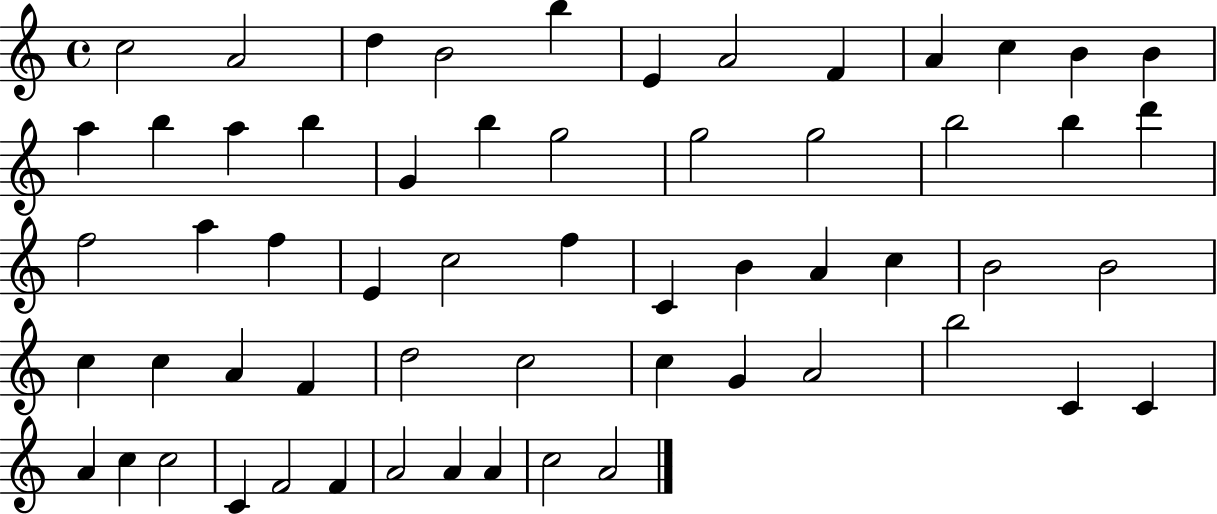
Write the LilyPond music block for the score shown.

{
  \clef treble
  \time 4/4
  \defaultTimeSignature
  \key c \major
  c''2 a'2 | d''4 b'2 b''4 | e'4 a'2 f'4 | a'4 c''4 b'4 b'4 | \break a''4 b''4 a''4 b''4 | g'4 b''4 g''2 | g''2 g''2 | b''2 b''4 d'''4 | \break f''2 a''4 f''4 | e'4 c''2 f''4 | c'4 b'4 a'4 c''4 | b'2 b'2 | \break c''4 c''4 a'4 f'4 | d''2 c''2 | c''4 g'4 a'2 | b''2 c'4 c'4 | \break a'4 c''4 c''2 | c'4 f'2 f'4 | a'2 a'4 a'4 | c''2 a'2 | \break \bar "|."
}